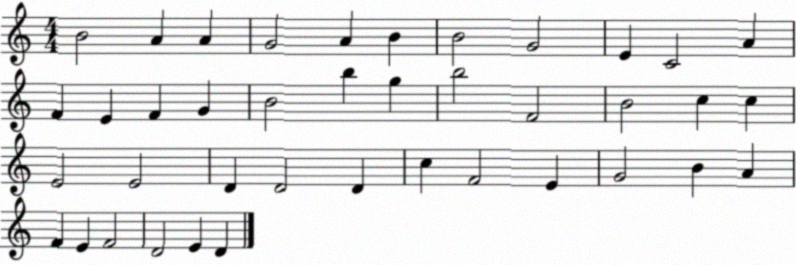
X:1
T:
M:4/4
L:1/8
K:C
B4 A2 A2 | G4 A2 B2 | B4 G4 | E2 C4 A2 |
F2 E2 F2 G2 | B4 b2 g2 | b4 F4 | B4 c2 c2 |
E4 E4 | D2 D4 D2 | c2 F4 E2 | G4 B2 A2 |
F2 E2 F4 | D4 E2 D2 |]